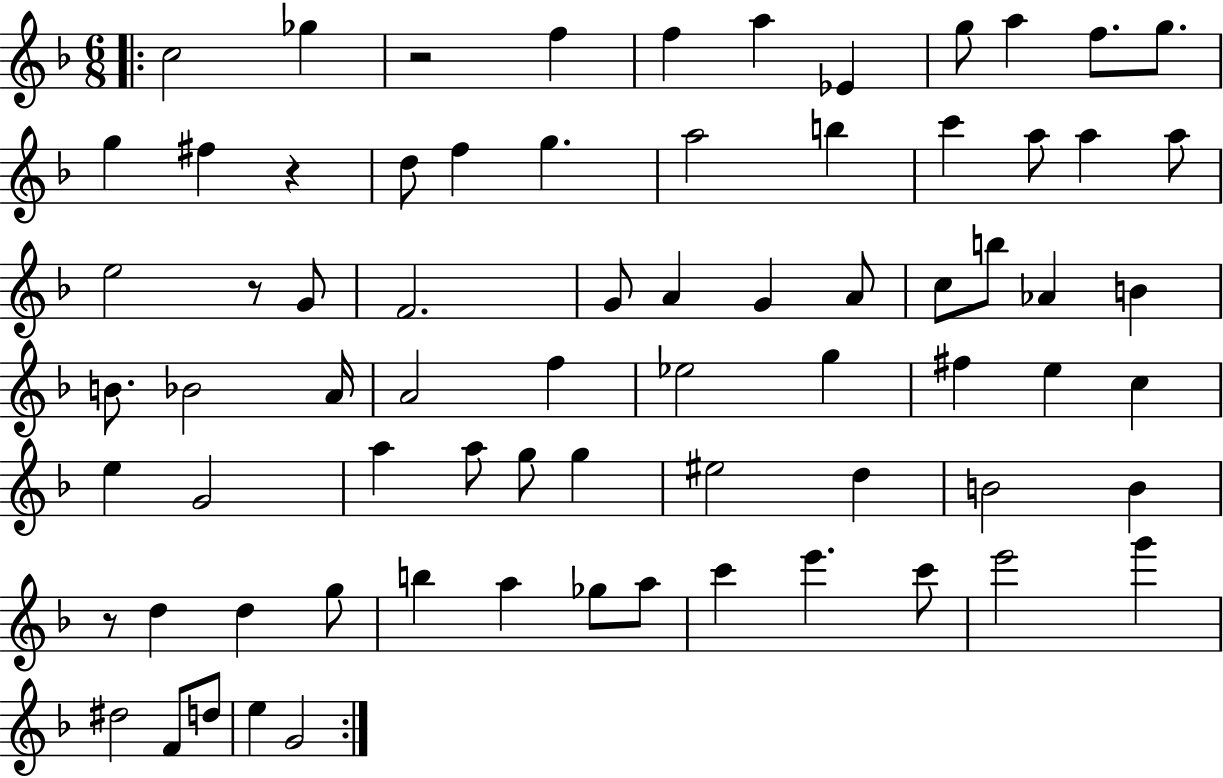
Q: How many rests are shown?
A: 4